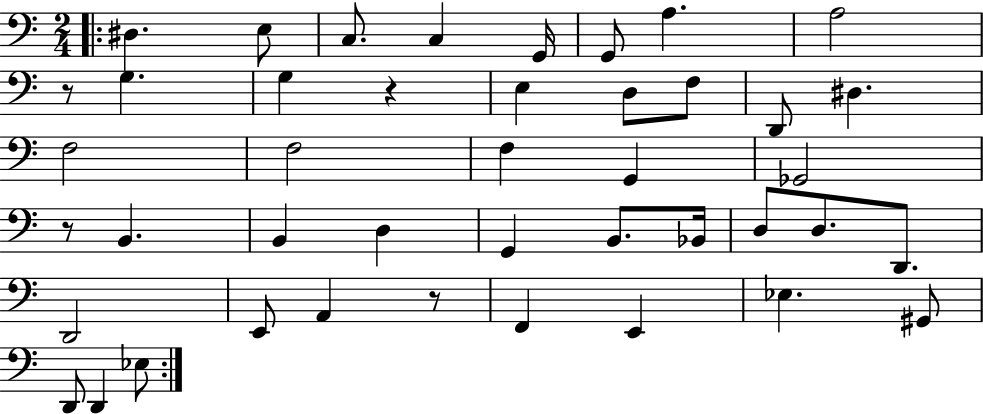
{
  \clef bass
  \numericTimeSignature
  \time 2/4
  \key c \major
  \repeat volta 2 { \bar ".|:" dis4. e8 | c8. c4 g,16 | g,8 a4. | a2 | \break r8 g4. | g4 r4 | e4 d8 f8 | d,8 dis4. | \break f2 | f2 | f4 g,4 | ges,2 | \break r8 b,4. | b,4 d4 | g,4 b,8. bes,16 | d8 d8. d,8. | \break d,2 | e,8 a,4 r8 | f,4 e,4 | ees4. gis,8 | \break d,8 d,4 ees8 | }
}